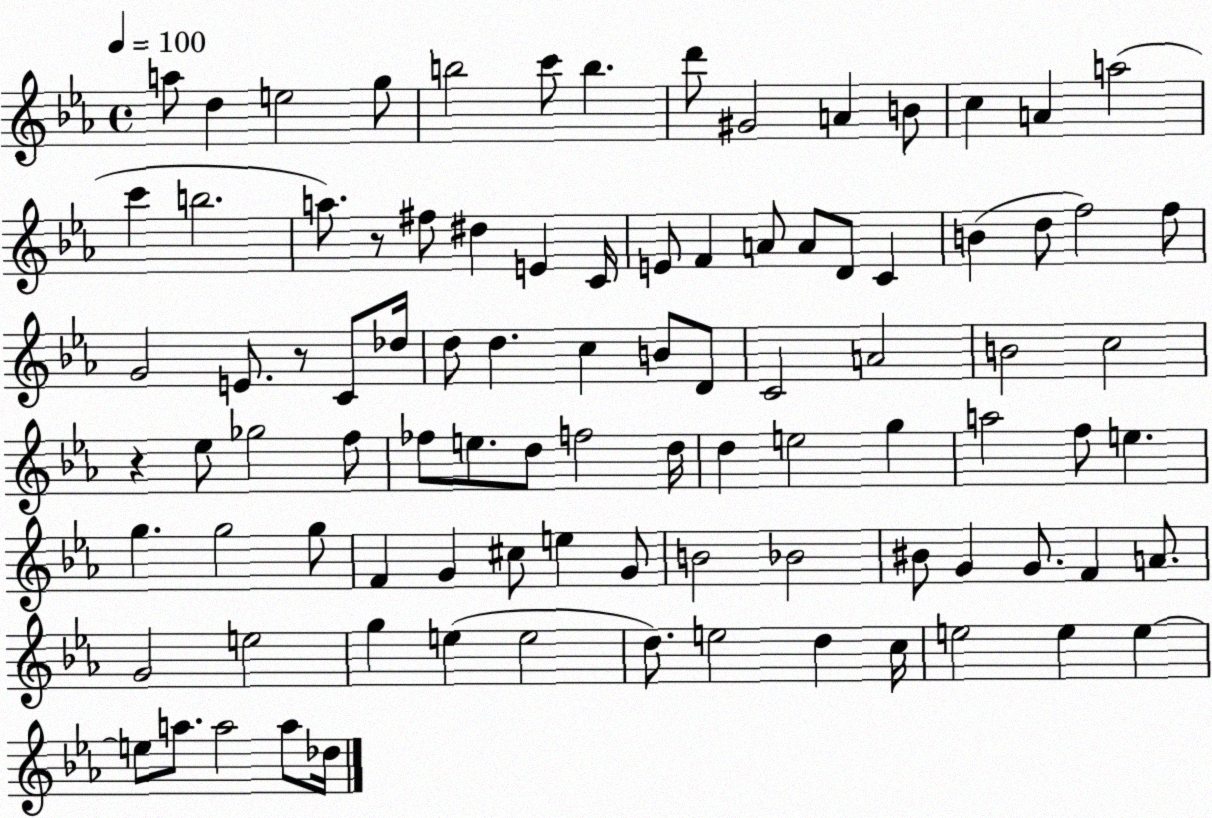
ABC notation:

X:1
T:
M:C
L:1/8
Q:1/4=100
K:Eb
=a d2 =e4 g | =b4 c' =b3 | d' ^G4 =A2 =B | c2 =A2 (=a4 |
c'2 =b6 | =a3/2) z ^f ^d2 =E2 C/2 | =E F2 =A =A D C2 | (=B2 d f4) f |
G4 =E3/2 z C _d/2 | d d3 c2 =B D | C4 =A4 | =B4 c4 |
z2 e _g4 f | _f =e3/2 d =f4 d/2 | d2 =e4 g2 | =a4 f =e3 |
g3 g4 g | F2 G2 ^c =e2 G | =B4 _B4 | ^B G2 G3/2 F2 =A3/2 |
G4 =e4 | g2 (=e2 =e4 | d3/2) =e4 d2 c/2 | =e4 =e2 =e2- |
=e =a3/2 =a4 =a _d/2 |]